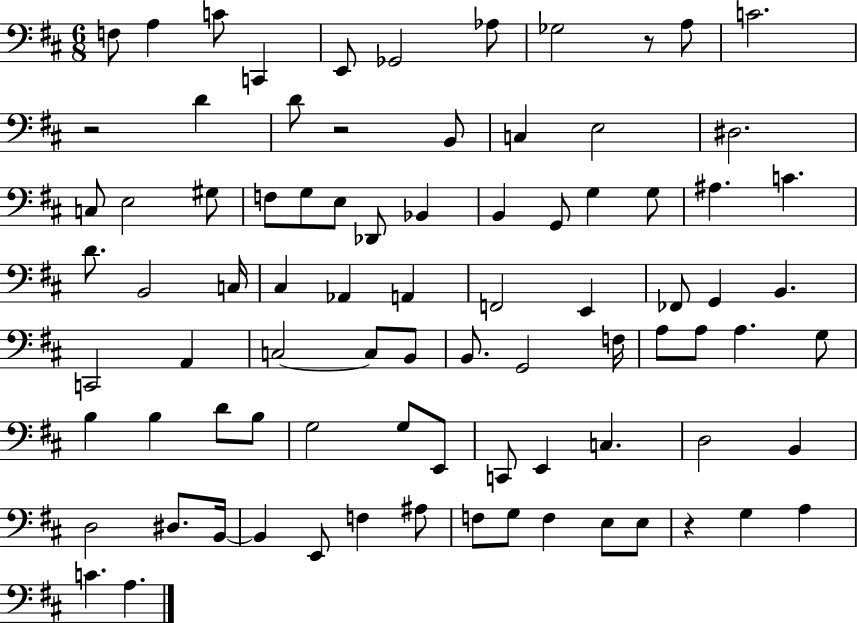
F3/e A3/q C4/e C2/q E2/e Gb2/h Ab3/e Gb3/h R/e A3/e C4/h. R/h D4/q D4/e R/h B2/e C3/q E3/h D#3/h. C3/e E3/h G#3/e F3/e G3/e E3/e Db2/e Bb2/q B2/q G2/e G3/q G3/e A#3/q. C4/q. D4/e. B2/h C3/s C#3/q Ab2/q A2/q F2/h E2/q Fb2/e G2/q B2/q. C2/h A2/q C3/h C3/e B2/e B2/e. G2/h F3/s A3/e A3/e A3/q. G3/e B3/q B3/q D4/e B3/e G3/h G3/e E2/e C2/e E2/q C3/q. D3/h B2/q D3/h D#3/e. B2/s B2/q E2/e F3/q A#3/e F3/e G3/e F3/q E3/e E3/e R/q G3/q A3/q C4/q. A3/q.